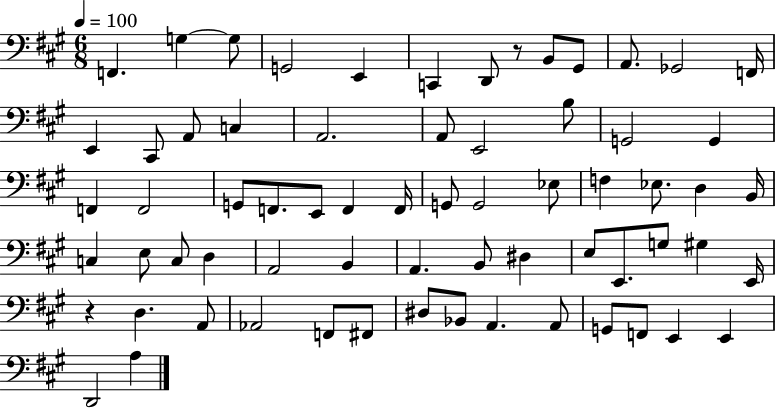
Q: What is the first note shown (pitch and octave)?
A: F2